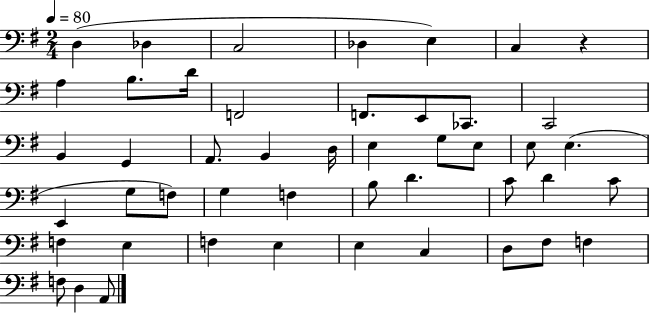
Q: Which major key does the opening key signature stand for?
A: G major